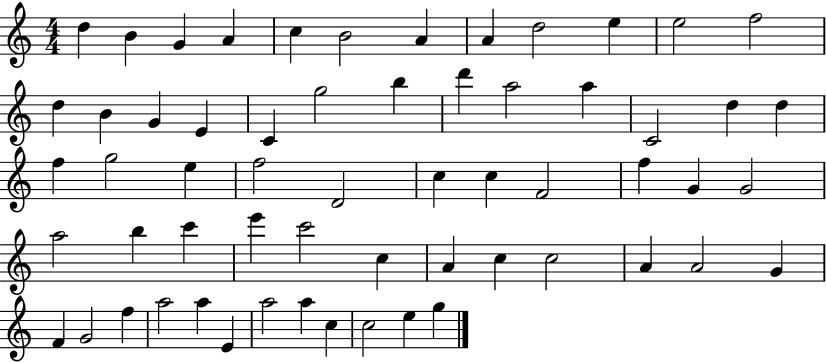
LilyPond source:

{
  \clef treble
  \numericTimeSignature
  \time 4/4
  \key c \major
  d''4 b'4 g'4 a'4 | c''4 b'2 a'4 | a'4 d''2 e''4 | e''2 f''2 | \break d''4 b'4 g'4 e'4 | c'4 g''2 b''4 | d'''4 a''2 a''4 | c'2 d''4 d''4 | \break f''4 g''2 e''4 | f''2 d'2 | c''4 c''4 f'2 | f''4 g'4 g'2 | \break a''2 b''4 c'''4 | e'''4 c'''2 c''4 | a'4 c''4 c''2 | a'4 a'2 g'4 | \break f'4 g'2 f''4 | a''2 a''4 e'4 | a''2 a''4 c''4 | c''2 e''4 g''4 | \break \bar "|."
}